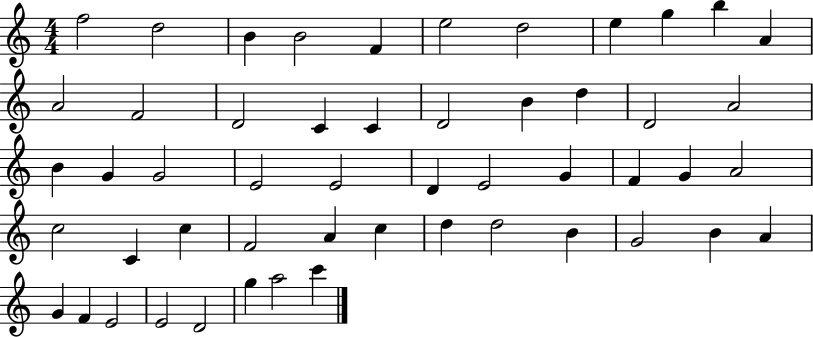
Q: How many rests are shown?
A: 0